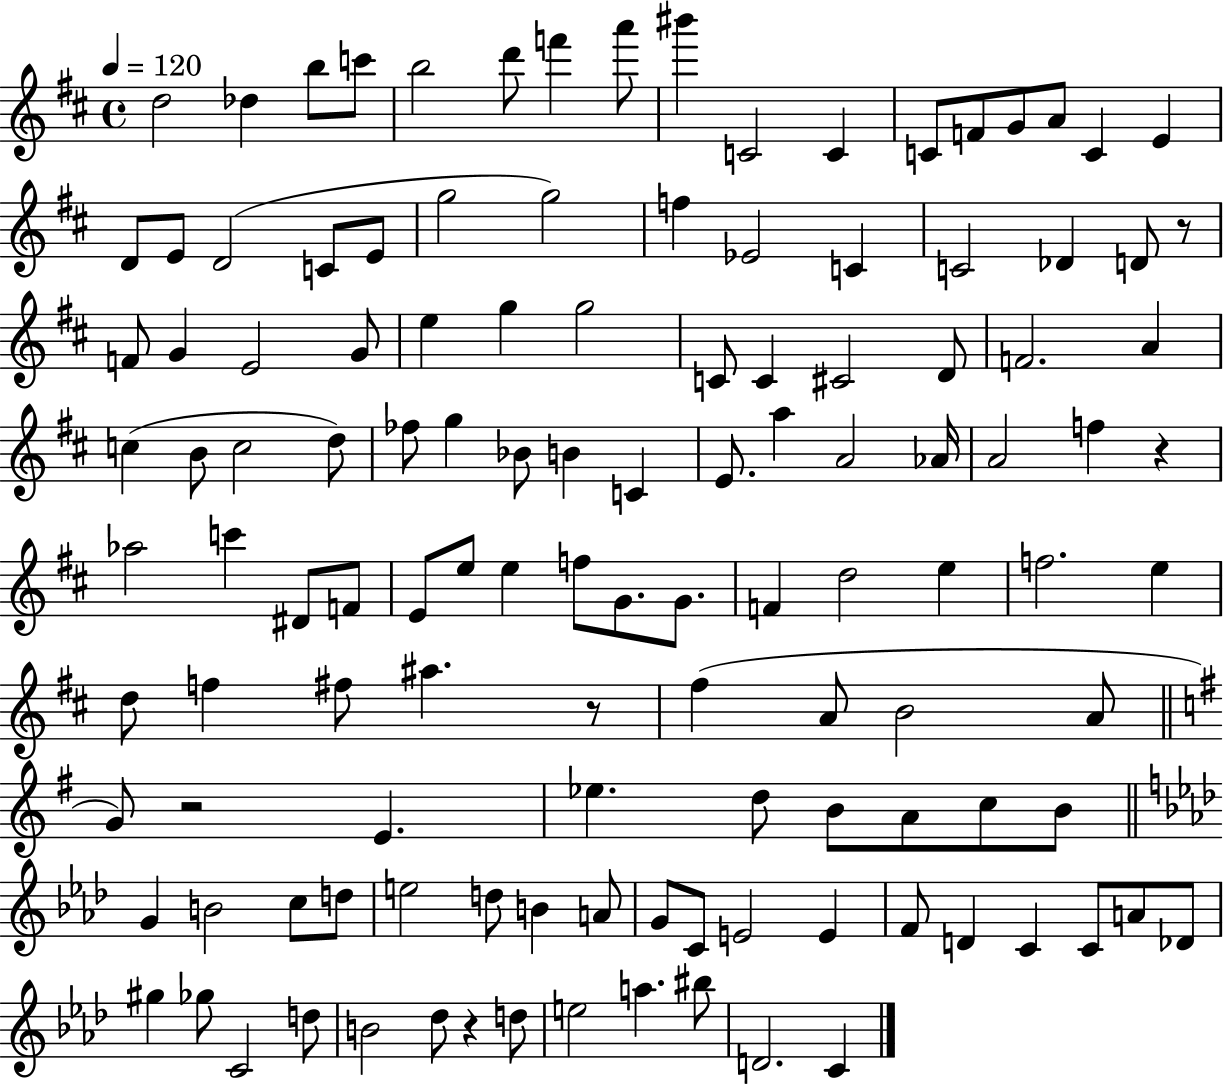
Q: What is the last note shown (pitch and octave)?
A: C4